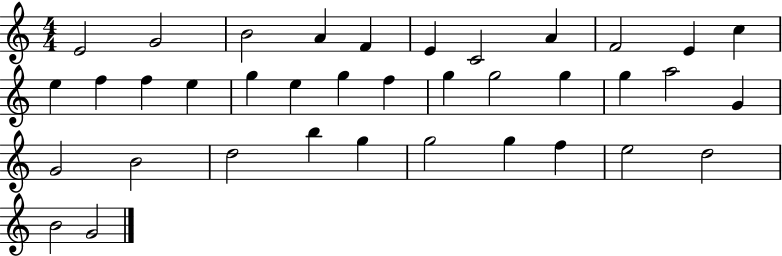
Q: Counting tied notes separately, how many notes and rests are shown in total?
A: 37